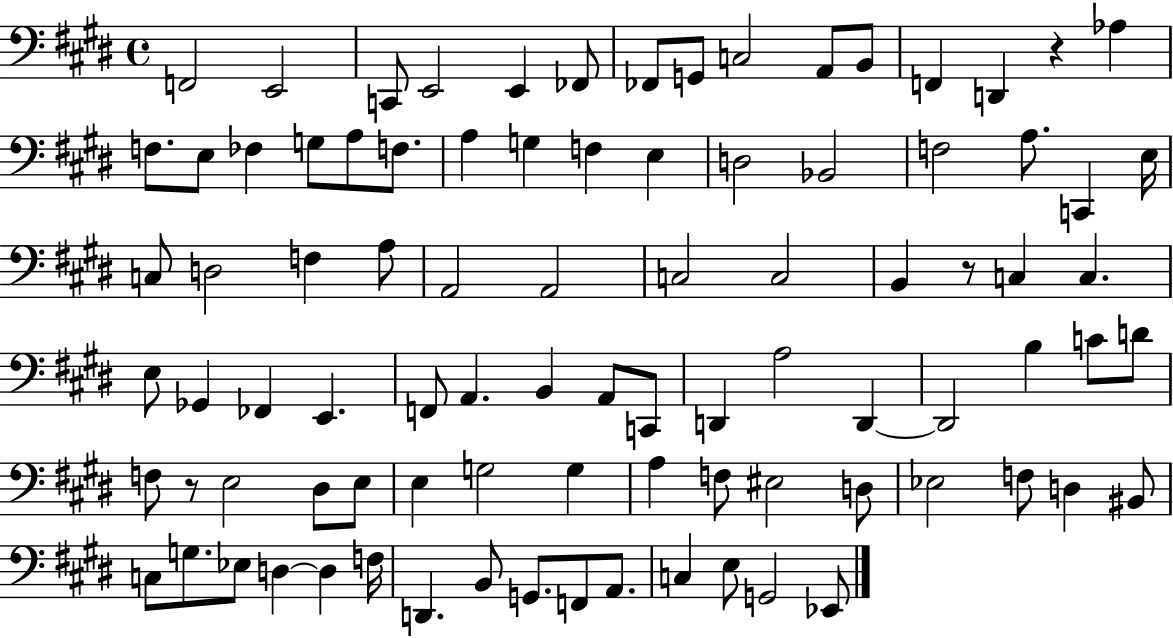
{
  \clef bass
  \time 4/4
  \defaultTimeSignature
  \key e \major
  f,2 e,2 | c,8 e,2 e,4 fes,8 | fes,8 g,8 c2 a,8 b,8 | f,4 d,4 r4 aes4 | \break f8. e8 fes4 g8 a8 f8. | a4 g4 f4 e4 | d2 bes,2 | f2 a8. c,4 e16 | \break c8 d2 f4 a8 | a,2 a,2 | c2 c2 | b,4 r8 c4 c4. | \break e8 ges,4 fes,4 e,4. | f,8 a,4. b,4 a,8 c,8 | d,4 a2 d,4~ | d,2 b4 c'8 d'8 | \break f8 r8 e2 dis8 e8 | e4 g2 g4 | a4 f8 eis2 d8 | ees2 f8 d4 bis,8 | \break c8 g8. ees8 d4~ d4 f16 | d,4. b,8 g,8. f,8 a,8. | c4 e8 g,2 ees,8 | \bar "|."
}